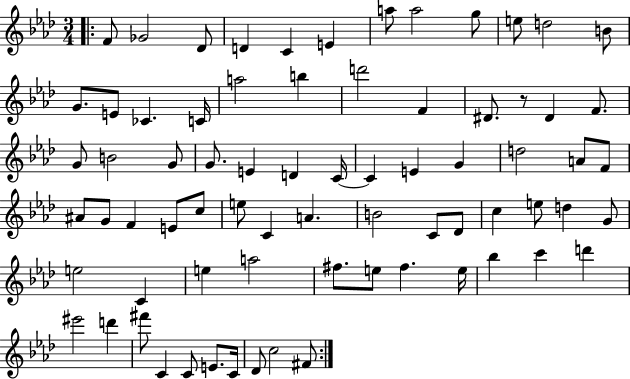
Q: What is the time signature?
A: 3/4